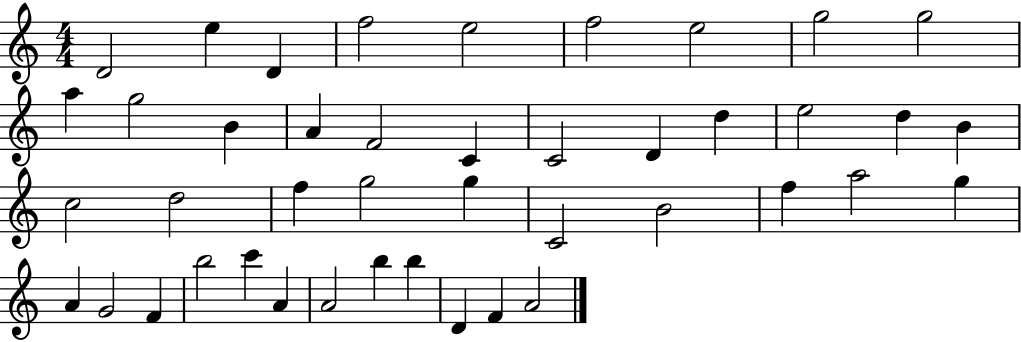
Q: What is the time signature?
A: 4/4